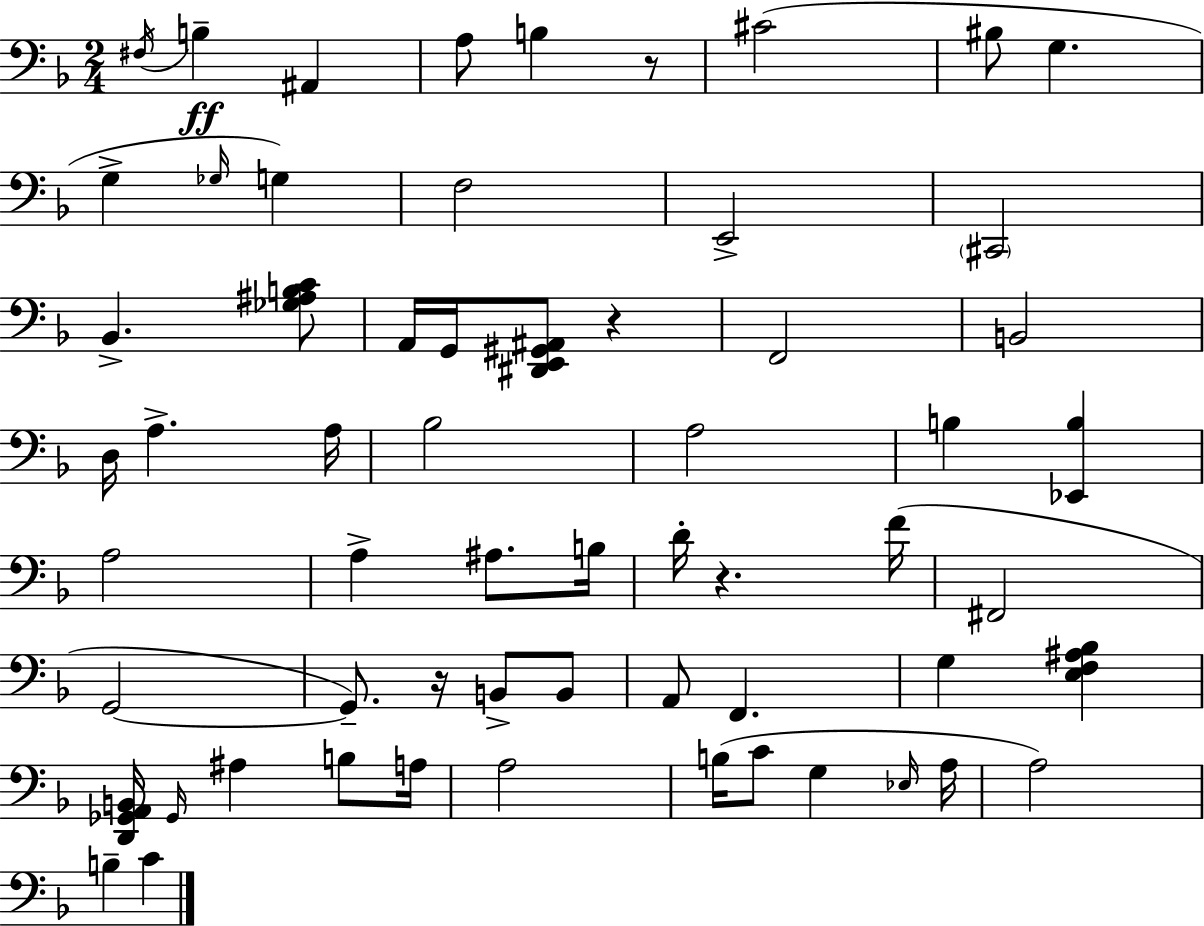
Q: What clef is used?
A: bass